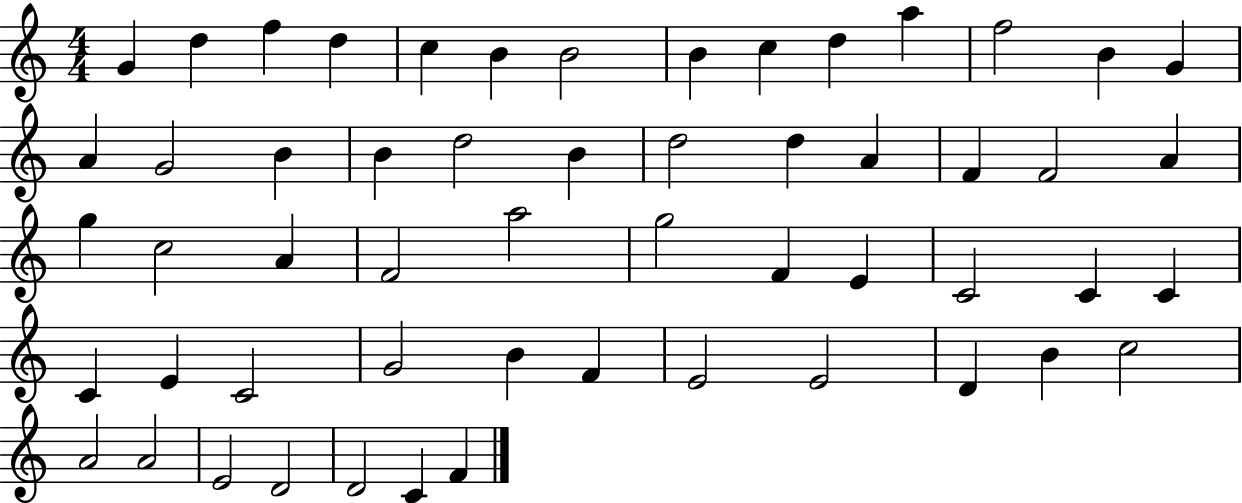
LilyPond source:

{
  \clef treble
  \numericTimeSignature
  \time 4/4
  \key c \major
  g'4 d''4 f''4 d''4 | c''4 b'4 b'2 | b'4 c''4 d''4 a''4 | f''2 b'4 g'4 | \break a'4 g'2 b'4 | b'4 d''2 b'4 | d''2 d''4 a'4 | f'4 f'2 a'4 | \break g''4 c''2 a'4 | f'2 a''2 | g''2 f'4 e'4 | c'2 c'4 c'4 | \break c'4 e'4 c'2 | g'2 b'4 f'4 | e'2 e'2 | d'4 b'4 c''2 | \break a'2 a'2 | e'2 d'2 | d'2 c'4 f'4 | \bar "|."
}